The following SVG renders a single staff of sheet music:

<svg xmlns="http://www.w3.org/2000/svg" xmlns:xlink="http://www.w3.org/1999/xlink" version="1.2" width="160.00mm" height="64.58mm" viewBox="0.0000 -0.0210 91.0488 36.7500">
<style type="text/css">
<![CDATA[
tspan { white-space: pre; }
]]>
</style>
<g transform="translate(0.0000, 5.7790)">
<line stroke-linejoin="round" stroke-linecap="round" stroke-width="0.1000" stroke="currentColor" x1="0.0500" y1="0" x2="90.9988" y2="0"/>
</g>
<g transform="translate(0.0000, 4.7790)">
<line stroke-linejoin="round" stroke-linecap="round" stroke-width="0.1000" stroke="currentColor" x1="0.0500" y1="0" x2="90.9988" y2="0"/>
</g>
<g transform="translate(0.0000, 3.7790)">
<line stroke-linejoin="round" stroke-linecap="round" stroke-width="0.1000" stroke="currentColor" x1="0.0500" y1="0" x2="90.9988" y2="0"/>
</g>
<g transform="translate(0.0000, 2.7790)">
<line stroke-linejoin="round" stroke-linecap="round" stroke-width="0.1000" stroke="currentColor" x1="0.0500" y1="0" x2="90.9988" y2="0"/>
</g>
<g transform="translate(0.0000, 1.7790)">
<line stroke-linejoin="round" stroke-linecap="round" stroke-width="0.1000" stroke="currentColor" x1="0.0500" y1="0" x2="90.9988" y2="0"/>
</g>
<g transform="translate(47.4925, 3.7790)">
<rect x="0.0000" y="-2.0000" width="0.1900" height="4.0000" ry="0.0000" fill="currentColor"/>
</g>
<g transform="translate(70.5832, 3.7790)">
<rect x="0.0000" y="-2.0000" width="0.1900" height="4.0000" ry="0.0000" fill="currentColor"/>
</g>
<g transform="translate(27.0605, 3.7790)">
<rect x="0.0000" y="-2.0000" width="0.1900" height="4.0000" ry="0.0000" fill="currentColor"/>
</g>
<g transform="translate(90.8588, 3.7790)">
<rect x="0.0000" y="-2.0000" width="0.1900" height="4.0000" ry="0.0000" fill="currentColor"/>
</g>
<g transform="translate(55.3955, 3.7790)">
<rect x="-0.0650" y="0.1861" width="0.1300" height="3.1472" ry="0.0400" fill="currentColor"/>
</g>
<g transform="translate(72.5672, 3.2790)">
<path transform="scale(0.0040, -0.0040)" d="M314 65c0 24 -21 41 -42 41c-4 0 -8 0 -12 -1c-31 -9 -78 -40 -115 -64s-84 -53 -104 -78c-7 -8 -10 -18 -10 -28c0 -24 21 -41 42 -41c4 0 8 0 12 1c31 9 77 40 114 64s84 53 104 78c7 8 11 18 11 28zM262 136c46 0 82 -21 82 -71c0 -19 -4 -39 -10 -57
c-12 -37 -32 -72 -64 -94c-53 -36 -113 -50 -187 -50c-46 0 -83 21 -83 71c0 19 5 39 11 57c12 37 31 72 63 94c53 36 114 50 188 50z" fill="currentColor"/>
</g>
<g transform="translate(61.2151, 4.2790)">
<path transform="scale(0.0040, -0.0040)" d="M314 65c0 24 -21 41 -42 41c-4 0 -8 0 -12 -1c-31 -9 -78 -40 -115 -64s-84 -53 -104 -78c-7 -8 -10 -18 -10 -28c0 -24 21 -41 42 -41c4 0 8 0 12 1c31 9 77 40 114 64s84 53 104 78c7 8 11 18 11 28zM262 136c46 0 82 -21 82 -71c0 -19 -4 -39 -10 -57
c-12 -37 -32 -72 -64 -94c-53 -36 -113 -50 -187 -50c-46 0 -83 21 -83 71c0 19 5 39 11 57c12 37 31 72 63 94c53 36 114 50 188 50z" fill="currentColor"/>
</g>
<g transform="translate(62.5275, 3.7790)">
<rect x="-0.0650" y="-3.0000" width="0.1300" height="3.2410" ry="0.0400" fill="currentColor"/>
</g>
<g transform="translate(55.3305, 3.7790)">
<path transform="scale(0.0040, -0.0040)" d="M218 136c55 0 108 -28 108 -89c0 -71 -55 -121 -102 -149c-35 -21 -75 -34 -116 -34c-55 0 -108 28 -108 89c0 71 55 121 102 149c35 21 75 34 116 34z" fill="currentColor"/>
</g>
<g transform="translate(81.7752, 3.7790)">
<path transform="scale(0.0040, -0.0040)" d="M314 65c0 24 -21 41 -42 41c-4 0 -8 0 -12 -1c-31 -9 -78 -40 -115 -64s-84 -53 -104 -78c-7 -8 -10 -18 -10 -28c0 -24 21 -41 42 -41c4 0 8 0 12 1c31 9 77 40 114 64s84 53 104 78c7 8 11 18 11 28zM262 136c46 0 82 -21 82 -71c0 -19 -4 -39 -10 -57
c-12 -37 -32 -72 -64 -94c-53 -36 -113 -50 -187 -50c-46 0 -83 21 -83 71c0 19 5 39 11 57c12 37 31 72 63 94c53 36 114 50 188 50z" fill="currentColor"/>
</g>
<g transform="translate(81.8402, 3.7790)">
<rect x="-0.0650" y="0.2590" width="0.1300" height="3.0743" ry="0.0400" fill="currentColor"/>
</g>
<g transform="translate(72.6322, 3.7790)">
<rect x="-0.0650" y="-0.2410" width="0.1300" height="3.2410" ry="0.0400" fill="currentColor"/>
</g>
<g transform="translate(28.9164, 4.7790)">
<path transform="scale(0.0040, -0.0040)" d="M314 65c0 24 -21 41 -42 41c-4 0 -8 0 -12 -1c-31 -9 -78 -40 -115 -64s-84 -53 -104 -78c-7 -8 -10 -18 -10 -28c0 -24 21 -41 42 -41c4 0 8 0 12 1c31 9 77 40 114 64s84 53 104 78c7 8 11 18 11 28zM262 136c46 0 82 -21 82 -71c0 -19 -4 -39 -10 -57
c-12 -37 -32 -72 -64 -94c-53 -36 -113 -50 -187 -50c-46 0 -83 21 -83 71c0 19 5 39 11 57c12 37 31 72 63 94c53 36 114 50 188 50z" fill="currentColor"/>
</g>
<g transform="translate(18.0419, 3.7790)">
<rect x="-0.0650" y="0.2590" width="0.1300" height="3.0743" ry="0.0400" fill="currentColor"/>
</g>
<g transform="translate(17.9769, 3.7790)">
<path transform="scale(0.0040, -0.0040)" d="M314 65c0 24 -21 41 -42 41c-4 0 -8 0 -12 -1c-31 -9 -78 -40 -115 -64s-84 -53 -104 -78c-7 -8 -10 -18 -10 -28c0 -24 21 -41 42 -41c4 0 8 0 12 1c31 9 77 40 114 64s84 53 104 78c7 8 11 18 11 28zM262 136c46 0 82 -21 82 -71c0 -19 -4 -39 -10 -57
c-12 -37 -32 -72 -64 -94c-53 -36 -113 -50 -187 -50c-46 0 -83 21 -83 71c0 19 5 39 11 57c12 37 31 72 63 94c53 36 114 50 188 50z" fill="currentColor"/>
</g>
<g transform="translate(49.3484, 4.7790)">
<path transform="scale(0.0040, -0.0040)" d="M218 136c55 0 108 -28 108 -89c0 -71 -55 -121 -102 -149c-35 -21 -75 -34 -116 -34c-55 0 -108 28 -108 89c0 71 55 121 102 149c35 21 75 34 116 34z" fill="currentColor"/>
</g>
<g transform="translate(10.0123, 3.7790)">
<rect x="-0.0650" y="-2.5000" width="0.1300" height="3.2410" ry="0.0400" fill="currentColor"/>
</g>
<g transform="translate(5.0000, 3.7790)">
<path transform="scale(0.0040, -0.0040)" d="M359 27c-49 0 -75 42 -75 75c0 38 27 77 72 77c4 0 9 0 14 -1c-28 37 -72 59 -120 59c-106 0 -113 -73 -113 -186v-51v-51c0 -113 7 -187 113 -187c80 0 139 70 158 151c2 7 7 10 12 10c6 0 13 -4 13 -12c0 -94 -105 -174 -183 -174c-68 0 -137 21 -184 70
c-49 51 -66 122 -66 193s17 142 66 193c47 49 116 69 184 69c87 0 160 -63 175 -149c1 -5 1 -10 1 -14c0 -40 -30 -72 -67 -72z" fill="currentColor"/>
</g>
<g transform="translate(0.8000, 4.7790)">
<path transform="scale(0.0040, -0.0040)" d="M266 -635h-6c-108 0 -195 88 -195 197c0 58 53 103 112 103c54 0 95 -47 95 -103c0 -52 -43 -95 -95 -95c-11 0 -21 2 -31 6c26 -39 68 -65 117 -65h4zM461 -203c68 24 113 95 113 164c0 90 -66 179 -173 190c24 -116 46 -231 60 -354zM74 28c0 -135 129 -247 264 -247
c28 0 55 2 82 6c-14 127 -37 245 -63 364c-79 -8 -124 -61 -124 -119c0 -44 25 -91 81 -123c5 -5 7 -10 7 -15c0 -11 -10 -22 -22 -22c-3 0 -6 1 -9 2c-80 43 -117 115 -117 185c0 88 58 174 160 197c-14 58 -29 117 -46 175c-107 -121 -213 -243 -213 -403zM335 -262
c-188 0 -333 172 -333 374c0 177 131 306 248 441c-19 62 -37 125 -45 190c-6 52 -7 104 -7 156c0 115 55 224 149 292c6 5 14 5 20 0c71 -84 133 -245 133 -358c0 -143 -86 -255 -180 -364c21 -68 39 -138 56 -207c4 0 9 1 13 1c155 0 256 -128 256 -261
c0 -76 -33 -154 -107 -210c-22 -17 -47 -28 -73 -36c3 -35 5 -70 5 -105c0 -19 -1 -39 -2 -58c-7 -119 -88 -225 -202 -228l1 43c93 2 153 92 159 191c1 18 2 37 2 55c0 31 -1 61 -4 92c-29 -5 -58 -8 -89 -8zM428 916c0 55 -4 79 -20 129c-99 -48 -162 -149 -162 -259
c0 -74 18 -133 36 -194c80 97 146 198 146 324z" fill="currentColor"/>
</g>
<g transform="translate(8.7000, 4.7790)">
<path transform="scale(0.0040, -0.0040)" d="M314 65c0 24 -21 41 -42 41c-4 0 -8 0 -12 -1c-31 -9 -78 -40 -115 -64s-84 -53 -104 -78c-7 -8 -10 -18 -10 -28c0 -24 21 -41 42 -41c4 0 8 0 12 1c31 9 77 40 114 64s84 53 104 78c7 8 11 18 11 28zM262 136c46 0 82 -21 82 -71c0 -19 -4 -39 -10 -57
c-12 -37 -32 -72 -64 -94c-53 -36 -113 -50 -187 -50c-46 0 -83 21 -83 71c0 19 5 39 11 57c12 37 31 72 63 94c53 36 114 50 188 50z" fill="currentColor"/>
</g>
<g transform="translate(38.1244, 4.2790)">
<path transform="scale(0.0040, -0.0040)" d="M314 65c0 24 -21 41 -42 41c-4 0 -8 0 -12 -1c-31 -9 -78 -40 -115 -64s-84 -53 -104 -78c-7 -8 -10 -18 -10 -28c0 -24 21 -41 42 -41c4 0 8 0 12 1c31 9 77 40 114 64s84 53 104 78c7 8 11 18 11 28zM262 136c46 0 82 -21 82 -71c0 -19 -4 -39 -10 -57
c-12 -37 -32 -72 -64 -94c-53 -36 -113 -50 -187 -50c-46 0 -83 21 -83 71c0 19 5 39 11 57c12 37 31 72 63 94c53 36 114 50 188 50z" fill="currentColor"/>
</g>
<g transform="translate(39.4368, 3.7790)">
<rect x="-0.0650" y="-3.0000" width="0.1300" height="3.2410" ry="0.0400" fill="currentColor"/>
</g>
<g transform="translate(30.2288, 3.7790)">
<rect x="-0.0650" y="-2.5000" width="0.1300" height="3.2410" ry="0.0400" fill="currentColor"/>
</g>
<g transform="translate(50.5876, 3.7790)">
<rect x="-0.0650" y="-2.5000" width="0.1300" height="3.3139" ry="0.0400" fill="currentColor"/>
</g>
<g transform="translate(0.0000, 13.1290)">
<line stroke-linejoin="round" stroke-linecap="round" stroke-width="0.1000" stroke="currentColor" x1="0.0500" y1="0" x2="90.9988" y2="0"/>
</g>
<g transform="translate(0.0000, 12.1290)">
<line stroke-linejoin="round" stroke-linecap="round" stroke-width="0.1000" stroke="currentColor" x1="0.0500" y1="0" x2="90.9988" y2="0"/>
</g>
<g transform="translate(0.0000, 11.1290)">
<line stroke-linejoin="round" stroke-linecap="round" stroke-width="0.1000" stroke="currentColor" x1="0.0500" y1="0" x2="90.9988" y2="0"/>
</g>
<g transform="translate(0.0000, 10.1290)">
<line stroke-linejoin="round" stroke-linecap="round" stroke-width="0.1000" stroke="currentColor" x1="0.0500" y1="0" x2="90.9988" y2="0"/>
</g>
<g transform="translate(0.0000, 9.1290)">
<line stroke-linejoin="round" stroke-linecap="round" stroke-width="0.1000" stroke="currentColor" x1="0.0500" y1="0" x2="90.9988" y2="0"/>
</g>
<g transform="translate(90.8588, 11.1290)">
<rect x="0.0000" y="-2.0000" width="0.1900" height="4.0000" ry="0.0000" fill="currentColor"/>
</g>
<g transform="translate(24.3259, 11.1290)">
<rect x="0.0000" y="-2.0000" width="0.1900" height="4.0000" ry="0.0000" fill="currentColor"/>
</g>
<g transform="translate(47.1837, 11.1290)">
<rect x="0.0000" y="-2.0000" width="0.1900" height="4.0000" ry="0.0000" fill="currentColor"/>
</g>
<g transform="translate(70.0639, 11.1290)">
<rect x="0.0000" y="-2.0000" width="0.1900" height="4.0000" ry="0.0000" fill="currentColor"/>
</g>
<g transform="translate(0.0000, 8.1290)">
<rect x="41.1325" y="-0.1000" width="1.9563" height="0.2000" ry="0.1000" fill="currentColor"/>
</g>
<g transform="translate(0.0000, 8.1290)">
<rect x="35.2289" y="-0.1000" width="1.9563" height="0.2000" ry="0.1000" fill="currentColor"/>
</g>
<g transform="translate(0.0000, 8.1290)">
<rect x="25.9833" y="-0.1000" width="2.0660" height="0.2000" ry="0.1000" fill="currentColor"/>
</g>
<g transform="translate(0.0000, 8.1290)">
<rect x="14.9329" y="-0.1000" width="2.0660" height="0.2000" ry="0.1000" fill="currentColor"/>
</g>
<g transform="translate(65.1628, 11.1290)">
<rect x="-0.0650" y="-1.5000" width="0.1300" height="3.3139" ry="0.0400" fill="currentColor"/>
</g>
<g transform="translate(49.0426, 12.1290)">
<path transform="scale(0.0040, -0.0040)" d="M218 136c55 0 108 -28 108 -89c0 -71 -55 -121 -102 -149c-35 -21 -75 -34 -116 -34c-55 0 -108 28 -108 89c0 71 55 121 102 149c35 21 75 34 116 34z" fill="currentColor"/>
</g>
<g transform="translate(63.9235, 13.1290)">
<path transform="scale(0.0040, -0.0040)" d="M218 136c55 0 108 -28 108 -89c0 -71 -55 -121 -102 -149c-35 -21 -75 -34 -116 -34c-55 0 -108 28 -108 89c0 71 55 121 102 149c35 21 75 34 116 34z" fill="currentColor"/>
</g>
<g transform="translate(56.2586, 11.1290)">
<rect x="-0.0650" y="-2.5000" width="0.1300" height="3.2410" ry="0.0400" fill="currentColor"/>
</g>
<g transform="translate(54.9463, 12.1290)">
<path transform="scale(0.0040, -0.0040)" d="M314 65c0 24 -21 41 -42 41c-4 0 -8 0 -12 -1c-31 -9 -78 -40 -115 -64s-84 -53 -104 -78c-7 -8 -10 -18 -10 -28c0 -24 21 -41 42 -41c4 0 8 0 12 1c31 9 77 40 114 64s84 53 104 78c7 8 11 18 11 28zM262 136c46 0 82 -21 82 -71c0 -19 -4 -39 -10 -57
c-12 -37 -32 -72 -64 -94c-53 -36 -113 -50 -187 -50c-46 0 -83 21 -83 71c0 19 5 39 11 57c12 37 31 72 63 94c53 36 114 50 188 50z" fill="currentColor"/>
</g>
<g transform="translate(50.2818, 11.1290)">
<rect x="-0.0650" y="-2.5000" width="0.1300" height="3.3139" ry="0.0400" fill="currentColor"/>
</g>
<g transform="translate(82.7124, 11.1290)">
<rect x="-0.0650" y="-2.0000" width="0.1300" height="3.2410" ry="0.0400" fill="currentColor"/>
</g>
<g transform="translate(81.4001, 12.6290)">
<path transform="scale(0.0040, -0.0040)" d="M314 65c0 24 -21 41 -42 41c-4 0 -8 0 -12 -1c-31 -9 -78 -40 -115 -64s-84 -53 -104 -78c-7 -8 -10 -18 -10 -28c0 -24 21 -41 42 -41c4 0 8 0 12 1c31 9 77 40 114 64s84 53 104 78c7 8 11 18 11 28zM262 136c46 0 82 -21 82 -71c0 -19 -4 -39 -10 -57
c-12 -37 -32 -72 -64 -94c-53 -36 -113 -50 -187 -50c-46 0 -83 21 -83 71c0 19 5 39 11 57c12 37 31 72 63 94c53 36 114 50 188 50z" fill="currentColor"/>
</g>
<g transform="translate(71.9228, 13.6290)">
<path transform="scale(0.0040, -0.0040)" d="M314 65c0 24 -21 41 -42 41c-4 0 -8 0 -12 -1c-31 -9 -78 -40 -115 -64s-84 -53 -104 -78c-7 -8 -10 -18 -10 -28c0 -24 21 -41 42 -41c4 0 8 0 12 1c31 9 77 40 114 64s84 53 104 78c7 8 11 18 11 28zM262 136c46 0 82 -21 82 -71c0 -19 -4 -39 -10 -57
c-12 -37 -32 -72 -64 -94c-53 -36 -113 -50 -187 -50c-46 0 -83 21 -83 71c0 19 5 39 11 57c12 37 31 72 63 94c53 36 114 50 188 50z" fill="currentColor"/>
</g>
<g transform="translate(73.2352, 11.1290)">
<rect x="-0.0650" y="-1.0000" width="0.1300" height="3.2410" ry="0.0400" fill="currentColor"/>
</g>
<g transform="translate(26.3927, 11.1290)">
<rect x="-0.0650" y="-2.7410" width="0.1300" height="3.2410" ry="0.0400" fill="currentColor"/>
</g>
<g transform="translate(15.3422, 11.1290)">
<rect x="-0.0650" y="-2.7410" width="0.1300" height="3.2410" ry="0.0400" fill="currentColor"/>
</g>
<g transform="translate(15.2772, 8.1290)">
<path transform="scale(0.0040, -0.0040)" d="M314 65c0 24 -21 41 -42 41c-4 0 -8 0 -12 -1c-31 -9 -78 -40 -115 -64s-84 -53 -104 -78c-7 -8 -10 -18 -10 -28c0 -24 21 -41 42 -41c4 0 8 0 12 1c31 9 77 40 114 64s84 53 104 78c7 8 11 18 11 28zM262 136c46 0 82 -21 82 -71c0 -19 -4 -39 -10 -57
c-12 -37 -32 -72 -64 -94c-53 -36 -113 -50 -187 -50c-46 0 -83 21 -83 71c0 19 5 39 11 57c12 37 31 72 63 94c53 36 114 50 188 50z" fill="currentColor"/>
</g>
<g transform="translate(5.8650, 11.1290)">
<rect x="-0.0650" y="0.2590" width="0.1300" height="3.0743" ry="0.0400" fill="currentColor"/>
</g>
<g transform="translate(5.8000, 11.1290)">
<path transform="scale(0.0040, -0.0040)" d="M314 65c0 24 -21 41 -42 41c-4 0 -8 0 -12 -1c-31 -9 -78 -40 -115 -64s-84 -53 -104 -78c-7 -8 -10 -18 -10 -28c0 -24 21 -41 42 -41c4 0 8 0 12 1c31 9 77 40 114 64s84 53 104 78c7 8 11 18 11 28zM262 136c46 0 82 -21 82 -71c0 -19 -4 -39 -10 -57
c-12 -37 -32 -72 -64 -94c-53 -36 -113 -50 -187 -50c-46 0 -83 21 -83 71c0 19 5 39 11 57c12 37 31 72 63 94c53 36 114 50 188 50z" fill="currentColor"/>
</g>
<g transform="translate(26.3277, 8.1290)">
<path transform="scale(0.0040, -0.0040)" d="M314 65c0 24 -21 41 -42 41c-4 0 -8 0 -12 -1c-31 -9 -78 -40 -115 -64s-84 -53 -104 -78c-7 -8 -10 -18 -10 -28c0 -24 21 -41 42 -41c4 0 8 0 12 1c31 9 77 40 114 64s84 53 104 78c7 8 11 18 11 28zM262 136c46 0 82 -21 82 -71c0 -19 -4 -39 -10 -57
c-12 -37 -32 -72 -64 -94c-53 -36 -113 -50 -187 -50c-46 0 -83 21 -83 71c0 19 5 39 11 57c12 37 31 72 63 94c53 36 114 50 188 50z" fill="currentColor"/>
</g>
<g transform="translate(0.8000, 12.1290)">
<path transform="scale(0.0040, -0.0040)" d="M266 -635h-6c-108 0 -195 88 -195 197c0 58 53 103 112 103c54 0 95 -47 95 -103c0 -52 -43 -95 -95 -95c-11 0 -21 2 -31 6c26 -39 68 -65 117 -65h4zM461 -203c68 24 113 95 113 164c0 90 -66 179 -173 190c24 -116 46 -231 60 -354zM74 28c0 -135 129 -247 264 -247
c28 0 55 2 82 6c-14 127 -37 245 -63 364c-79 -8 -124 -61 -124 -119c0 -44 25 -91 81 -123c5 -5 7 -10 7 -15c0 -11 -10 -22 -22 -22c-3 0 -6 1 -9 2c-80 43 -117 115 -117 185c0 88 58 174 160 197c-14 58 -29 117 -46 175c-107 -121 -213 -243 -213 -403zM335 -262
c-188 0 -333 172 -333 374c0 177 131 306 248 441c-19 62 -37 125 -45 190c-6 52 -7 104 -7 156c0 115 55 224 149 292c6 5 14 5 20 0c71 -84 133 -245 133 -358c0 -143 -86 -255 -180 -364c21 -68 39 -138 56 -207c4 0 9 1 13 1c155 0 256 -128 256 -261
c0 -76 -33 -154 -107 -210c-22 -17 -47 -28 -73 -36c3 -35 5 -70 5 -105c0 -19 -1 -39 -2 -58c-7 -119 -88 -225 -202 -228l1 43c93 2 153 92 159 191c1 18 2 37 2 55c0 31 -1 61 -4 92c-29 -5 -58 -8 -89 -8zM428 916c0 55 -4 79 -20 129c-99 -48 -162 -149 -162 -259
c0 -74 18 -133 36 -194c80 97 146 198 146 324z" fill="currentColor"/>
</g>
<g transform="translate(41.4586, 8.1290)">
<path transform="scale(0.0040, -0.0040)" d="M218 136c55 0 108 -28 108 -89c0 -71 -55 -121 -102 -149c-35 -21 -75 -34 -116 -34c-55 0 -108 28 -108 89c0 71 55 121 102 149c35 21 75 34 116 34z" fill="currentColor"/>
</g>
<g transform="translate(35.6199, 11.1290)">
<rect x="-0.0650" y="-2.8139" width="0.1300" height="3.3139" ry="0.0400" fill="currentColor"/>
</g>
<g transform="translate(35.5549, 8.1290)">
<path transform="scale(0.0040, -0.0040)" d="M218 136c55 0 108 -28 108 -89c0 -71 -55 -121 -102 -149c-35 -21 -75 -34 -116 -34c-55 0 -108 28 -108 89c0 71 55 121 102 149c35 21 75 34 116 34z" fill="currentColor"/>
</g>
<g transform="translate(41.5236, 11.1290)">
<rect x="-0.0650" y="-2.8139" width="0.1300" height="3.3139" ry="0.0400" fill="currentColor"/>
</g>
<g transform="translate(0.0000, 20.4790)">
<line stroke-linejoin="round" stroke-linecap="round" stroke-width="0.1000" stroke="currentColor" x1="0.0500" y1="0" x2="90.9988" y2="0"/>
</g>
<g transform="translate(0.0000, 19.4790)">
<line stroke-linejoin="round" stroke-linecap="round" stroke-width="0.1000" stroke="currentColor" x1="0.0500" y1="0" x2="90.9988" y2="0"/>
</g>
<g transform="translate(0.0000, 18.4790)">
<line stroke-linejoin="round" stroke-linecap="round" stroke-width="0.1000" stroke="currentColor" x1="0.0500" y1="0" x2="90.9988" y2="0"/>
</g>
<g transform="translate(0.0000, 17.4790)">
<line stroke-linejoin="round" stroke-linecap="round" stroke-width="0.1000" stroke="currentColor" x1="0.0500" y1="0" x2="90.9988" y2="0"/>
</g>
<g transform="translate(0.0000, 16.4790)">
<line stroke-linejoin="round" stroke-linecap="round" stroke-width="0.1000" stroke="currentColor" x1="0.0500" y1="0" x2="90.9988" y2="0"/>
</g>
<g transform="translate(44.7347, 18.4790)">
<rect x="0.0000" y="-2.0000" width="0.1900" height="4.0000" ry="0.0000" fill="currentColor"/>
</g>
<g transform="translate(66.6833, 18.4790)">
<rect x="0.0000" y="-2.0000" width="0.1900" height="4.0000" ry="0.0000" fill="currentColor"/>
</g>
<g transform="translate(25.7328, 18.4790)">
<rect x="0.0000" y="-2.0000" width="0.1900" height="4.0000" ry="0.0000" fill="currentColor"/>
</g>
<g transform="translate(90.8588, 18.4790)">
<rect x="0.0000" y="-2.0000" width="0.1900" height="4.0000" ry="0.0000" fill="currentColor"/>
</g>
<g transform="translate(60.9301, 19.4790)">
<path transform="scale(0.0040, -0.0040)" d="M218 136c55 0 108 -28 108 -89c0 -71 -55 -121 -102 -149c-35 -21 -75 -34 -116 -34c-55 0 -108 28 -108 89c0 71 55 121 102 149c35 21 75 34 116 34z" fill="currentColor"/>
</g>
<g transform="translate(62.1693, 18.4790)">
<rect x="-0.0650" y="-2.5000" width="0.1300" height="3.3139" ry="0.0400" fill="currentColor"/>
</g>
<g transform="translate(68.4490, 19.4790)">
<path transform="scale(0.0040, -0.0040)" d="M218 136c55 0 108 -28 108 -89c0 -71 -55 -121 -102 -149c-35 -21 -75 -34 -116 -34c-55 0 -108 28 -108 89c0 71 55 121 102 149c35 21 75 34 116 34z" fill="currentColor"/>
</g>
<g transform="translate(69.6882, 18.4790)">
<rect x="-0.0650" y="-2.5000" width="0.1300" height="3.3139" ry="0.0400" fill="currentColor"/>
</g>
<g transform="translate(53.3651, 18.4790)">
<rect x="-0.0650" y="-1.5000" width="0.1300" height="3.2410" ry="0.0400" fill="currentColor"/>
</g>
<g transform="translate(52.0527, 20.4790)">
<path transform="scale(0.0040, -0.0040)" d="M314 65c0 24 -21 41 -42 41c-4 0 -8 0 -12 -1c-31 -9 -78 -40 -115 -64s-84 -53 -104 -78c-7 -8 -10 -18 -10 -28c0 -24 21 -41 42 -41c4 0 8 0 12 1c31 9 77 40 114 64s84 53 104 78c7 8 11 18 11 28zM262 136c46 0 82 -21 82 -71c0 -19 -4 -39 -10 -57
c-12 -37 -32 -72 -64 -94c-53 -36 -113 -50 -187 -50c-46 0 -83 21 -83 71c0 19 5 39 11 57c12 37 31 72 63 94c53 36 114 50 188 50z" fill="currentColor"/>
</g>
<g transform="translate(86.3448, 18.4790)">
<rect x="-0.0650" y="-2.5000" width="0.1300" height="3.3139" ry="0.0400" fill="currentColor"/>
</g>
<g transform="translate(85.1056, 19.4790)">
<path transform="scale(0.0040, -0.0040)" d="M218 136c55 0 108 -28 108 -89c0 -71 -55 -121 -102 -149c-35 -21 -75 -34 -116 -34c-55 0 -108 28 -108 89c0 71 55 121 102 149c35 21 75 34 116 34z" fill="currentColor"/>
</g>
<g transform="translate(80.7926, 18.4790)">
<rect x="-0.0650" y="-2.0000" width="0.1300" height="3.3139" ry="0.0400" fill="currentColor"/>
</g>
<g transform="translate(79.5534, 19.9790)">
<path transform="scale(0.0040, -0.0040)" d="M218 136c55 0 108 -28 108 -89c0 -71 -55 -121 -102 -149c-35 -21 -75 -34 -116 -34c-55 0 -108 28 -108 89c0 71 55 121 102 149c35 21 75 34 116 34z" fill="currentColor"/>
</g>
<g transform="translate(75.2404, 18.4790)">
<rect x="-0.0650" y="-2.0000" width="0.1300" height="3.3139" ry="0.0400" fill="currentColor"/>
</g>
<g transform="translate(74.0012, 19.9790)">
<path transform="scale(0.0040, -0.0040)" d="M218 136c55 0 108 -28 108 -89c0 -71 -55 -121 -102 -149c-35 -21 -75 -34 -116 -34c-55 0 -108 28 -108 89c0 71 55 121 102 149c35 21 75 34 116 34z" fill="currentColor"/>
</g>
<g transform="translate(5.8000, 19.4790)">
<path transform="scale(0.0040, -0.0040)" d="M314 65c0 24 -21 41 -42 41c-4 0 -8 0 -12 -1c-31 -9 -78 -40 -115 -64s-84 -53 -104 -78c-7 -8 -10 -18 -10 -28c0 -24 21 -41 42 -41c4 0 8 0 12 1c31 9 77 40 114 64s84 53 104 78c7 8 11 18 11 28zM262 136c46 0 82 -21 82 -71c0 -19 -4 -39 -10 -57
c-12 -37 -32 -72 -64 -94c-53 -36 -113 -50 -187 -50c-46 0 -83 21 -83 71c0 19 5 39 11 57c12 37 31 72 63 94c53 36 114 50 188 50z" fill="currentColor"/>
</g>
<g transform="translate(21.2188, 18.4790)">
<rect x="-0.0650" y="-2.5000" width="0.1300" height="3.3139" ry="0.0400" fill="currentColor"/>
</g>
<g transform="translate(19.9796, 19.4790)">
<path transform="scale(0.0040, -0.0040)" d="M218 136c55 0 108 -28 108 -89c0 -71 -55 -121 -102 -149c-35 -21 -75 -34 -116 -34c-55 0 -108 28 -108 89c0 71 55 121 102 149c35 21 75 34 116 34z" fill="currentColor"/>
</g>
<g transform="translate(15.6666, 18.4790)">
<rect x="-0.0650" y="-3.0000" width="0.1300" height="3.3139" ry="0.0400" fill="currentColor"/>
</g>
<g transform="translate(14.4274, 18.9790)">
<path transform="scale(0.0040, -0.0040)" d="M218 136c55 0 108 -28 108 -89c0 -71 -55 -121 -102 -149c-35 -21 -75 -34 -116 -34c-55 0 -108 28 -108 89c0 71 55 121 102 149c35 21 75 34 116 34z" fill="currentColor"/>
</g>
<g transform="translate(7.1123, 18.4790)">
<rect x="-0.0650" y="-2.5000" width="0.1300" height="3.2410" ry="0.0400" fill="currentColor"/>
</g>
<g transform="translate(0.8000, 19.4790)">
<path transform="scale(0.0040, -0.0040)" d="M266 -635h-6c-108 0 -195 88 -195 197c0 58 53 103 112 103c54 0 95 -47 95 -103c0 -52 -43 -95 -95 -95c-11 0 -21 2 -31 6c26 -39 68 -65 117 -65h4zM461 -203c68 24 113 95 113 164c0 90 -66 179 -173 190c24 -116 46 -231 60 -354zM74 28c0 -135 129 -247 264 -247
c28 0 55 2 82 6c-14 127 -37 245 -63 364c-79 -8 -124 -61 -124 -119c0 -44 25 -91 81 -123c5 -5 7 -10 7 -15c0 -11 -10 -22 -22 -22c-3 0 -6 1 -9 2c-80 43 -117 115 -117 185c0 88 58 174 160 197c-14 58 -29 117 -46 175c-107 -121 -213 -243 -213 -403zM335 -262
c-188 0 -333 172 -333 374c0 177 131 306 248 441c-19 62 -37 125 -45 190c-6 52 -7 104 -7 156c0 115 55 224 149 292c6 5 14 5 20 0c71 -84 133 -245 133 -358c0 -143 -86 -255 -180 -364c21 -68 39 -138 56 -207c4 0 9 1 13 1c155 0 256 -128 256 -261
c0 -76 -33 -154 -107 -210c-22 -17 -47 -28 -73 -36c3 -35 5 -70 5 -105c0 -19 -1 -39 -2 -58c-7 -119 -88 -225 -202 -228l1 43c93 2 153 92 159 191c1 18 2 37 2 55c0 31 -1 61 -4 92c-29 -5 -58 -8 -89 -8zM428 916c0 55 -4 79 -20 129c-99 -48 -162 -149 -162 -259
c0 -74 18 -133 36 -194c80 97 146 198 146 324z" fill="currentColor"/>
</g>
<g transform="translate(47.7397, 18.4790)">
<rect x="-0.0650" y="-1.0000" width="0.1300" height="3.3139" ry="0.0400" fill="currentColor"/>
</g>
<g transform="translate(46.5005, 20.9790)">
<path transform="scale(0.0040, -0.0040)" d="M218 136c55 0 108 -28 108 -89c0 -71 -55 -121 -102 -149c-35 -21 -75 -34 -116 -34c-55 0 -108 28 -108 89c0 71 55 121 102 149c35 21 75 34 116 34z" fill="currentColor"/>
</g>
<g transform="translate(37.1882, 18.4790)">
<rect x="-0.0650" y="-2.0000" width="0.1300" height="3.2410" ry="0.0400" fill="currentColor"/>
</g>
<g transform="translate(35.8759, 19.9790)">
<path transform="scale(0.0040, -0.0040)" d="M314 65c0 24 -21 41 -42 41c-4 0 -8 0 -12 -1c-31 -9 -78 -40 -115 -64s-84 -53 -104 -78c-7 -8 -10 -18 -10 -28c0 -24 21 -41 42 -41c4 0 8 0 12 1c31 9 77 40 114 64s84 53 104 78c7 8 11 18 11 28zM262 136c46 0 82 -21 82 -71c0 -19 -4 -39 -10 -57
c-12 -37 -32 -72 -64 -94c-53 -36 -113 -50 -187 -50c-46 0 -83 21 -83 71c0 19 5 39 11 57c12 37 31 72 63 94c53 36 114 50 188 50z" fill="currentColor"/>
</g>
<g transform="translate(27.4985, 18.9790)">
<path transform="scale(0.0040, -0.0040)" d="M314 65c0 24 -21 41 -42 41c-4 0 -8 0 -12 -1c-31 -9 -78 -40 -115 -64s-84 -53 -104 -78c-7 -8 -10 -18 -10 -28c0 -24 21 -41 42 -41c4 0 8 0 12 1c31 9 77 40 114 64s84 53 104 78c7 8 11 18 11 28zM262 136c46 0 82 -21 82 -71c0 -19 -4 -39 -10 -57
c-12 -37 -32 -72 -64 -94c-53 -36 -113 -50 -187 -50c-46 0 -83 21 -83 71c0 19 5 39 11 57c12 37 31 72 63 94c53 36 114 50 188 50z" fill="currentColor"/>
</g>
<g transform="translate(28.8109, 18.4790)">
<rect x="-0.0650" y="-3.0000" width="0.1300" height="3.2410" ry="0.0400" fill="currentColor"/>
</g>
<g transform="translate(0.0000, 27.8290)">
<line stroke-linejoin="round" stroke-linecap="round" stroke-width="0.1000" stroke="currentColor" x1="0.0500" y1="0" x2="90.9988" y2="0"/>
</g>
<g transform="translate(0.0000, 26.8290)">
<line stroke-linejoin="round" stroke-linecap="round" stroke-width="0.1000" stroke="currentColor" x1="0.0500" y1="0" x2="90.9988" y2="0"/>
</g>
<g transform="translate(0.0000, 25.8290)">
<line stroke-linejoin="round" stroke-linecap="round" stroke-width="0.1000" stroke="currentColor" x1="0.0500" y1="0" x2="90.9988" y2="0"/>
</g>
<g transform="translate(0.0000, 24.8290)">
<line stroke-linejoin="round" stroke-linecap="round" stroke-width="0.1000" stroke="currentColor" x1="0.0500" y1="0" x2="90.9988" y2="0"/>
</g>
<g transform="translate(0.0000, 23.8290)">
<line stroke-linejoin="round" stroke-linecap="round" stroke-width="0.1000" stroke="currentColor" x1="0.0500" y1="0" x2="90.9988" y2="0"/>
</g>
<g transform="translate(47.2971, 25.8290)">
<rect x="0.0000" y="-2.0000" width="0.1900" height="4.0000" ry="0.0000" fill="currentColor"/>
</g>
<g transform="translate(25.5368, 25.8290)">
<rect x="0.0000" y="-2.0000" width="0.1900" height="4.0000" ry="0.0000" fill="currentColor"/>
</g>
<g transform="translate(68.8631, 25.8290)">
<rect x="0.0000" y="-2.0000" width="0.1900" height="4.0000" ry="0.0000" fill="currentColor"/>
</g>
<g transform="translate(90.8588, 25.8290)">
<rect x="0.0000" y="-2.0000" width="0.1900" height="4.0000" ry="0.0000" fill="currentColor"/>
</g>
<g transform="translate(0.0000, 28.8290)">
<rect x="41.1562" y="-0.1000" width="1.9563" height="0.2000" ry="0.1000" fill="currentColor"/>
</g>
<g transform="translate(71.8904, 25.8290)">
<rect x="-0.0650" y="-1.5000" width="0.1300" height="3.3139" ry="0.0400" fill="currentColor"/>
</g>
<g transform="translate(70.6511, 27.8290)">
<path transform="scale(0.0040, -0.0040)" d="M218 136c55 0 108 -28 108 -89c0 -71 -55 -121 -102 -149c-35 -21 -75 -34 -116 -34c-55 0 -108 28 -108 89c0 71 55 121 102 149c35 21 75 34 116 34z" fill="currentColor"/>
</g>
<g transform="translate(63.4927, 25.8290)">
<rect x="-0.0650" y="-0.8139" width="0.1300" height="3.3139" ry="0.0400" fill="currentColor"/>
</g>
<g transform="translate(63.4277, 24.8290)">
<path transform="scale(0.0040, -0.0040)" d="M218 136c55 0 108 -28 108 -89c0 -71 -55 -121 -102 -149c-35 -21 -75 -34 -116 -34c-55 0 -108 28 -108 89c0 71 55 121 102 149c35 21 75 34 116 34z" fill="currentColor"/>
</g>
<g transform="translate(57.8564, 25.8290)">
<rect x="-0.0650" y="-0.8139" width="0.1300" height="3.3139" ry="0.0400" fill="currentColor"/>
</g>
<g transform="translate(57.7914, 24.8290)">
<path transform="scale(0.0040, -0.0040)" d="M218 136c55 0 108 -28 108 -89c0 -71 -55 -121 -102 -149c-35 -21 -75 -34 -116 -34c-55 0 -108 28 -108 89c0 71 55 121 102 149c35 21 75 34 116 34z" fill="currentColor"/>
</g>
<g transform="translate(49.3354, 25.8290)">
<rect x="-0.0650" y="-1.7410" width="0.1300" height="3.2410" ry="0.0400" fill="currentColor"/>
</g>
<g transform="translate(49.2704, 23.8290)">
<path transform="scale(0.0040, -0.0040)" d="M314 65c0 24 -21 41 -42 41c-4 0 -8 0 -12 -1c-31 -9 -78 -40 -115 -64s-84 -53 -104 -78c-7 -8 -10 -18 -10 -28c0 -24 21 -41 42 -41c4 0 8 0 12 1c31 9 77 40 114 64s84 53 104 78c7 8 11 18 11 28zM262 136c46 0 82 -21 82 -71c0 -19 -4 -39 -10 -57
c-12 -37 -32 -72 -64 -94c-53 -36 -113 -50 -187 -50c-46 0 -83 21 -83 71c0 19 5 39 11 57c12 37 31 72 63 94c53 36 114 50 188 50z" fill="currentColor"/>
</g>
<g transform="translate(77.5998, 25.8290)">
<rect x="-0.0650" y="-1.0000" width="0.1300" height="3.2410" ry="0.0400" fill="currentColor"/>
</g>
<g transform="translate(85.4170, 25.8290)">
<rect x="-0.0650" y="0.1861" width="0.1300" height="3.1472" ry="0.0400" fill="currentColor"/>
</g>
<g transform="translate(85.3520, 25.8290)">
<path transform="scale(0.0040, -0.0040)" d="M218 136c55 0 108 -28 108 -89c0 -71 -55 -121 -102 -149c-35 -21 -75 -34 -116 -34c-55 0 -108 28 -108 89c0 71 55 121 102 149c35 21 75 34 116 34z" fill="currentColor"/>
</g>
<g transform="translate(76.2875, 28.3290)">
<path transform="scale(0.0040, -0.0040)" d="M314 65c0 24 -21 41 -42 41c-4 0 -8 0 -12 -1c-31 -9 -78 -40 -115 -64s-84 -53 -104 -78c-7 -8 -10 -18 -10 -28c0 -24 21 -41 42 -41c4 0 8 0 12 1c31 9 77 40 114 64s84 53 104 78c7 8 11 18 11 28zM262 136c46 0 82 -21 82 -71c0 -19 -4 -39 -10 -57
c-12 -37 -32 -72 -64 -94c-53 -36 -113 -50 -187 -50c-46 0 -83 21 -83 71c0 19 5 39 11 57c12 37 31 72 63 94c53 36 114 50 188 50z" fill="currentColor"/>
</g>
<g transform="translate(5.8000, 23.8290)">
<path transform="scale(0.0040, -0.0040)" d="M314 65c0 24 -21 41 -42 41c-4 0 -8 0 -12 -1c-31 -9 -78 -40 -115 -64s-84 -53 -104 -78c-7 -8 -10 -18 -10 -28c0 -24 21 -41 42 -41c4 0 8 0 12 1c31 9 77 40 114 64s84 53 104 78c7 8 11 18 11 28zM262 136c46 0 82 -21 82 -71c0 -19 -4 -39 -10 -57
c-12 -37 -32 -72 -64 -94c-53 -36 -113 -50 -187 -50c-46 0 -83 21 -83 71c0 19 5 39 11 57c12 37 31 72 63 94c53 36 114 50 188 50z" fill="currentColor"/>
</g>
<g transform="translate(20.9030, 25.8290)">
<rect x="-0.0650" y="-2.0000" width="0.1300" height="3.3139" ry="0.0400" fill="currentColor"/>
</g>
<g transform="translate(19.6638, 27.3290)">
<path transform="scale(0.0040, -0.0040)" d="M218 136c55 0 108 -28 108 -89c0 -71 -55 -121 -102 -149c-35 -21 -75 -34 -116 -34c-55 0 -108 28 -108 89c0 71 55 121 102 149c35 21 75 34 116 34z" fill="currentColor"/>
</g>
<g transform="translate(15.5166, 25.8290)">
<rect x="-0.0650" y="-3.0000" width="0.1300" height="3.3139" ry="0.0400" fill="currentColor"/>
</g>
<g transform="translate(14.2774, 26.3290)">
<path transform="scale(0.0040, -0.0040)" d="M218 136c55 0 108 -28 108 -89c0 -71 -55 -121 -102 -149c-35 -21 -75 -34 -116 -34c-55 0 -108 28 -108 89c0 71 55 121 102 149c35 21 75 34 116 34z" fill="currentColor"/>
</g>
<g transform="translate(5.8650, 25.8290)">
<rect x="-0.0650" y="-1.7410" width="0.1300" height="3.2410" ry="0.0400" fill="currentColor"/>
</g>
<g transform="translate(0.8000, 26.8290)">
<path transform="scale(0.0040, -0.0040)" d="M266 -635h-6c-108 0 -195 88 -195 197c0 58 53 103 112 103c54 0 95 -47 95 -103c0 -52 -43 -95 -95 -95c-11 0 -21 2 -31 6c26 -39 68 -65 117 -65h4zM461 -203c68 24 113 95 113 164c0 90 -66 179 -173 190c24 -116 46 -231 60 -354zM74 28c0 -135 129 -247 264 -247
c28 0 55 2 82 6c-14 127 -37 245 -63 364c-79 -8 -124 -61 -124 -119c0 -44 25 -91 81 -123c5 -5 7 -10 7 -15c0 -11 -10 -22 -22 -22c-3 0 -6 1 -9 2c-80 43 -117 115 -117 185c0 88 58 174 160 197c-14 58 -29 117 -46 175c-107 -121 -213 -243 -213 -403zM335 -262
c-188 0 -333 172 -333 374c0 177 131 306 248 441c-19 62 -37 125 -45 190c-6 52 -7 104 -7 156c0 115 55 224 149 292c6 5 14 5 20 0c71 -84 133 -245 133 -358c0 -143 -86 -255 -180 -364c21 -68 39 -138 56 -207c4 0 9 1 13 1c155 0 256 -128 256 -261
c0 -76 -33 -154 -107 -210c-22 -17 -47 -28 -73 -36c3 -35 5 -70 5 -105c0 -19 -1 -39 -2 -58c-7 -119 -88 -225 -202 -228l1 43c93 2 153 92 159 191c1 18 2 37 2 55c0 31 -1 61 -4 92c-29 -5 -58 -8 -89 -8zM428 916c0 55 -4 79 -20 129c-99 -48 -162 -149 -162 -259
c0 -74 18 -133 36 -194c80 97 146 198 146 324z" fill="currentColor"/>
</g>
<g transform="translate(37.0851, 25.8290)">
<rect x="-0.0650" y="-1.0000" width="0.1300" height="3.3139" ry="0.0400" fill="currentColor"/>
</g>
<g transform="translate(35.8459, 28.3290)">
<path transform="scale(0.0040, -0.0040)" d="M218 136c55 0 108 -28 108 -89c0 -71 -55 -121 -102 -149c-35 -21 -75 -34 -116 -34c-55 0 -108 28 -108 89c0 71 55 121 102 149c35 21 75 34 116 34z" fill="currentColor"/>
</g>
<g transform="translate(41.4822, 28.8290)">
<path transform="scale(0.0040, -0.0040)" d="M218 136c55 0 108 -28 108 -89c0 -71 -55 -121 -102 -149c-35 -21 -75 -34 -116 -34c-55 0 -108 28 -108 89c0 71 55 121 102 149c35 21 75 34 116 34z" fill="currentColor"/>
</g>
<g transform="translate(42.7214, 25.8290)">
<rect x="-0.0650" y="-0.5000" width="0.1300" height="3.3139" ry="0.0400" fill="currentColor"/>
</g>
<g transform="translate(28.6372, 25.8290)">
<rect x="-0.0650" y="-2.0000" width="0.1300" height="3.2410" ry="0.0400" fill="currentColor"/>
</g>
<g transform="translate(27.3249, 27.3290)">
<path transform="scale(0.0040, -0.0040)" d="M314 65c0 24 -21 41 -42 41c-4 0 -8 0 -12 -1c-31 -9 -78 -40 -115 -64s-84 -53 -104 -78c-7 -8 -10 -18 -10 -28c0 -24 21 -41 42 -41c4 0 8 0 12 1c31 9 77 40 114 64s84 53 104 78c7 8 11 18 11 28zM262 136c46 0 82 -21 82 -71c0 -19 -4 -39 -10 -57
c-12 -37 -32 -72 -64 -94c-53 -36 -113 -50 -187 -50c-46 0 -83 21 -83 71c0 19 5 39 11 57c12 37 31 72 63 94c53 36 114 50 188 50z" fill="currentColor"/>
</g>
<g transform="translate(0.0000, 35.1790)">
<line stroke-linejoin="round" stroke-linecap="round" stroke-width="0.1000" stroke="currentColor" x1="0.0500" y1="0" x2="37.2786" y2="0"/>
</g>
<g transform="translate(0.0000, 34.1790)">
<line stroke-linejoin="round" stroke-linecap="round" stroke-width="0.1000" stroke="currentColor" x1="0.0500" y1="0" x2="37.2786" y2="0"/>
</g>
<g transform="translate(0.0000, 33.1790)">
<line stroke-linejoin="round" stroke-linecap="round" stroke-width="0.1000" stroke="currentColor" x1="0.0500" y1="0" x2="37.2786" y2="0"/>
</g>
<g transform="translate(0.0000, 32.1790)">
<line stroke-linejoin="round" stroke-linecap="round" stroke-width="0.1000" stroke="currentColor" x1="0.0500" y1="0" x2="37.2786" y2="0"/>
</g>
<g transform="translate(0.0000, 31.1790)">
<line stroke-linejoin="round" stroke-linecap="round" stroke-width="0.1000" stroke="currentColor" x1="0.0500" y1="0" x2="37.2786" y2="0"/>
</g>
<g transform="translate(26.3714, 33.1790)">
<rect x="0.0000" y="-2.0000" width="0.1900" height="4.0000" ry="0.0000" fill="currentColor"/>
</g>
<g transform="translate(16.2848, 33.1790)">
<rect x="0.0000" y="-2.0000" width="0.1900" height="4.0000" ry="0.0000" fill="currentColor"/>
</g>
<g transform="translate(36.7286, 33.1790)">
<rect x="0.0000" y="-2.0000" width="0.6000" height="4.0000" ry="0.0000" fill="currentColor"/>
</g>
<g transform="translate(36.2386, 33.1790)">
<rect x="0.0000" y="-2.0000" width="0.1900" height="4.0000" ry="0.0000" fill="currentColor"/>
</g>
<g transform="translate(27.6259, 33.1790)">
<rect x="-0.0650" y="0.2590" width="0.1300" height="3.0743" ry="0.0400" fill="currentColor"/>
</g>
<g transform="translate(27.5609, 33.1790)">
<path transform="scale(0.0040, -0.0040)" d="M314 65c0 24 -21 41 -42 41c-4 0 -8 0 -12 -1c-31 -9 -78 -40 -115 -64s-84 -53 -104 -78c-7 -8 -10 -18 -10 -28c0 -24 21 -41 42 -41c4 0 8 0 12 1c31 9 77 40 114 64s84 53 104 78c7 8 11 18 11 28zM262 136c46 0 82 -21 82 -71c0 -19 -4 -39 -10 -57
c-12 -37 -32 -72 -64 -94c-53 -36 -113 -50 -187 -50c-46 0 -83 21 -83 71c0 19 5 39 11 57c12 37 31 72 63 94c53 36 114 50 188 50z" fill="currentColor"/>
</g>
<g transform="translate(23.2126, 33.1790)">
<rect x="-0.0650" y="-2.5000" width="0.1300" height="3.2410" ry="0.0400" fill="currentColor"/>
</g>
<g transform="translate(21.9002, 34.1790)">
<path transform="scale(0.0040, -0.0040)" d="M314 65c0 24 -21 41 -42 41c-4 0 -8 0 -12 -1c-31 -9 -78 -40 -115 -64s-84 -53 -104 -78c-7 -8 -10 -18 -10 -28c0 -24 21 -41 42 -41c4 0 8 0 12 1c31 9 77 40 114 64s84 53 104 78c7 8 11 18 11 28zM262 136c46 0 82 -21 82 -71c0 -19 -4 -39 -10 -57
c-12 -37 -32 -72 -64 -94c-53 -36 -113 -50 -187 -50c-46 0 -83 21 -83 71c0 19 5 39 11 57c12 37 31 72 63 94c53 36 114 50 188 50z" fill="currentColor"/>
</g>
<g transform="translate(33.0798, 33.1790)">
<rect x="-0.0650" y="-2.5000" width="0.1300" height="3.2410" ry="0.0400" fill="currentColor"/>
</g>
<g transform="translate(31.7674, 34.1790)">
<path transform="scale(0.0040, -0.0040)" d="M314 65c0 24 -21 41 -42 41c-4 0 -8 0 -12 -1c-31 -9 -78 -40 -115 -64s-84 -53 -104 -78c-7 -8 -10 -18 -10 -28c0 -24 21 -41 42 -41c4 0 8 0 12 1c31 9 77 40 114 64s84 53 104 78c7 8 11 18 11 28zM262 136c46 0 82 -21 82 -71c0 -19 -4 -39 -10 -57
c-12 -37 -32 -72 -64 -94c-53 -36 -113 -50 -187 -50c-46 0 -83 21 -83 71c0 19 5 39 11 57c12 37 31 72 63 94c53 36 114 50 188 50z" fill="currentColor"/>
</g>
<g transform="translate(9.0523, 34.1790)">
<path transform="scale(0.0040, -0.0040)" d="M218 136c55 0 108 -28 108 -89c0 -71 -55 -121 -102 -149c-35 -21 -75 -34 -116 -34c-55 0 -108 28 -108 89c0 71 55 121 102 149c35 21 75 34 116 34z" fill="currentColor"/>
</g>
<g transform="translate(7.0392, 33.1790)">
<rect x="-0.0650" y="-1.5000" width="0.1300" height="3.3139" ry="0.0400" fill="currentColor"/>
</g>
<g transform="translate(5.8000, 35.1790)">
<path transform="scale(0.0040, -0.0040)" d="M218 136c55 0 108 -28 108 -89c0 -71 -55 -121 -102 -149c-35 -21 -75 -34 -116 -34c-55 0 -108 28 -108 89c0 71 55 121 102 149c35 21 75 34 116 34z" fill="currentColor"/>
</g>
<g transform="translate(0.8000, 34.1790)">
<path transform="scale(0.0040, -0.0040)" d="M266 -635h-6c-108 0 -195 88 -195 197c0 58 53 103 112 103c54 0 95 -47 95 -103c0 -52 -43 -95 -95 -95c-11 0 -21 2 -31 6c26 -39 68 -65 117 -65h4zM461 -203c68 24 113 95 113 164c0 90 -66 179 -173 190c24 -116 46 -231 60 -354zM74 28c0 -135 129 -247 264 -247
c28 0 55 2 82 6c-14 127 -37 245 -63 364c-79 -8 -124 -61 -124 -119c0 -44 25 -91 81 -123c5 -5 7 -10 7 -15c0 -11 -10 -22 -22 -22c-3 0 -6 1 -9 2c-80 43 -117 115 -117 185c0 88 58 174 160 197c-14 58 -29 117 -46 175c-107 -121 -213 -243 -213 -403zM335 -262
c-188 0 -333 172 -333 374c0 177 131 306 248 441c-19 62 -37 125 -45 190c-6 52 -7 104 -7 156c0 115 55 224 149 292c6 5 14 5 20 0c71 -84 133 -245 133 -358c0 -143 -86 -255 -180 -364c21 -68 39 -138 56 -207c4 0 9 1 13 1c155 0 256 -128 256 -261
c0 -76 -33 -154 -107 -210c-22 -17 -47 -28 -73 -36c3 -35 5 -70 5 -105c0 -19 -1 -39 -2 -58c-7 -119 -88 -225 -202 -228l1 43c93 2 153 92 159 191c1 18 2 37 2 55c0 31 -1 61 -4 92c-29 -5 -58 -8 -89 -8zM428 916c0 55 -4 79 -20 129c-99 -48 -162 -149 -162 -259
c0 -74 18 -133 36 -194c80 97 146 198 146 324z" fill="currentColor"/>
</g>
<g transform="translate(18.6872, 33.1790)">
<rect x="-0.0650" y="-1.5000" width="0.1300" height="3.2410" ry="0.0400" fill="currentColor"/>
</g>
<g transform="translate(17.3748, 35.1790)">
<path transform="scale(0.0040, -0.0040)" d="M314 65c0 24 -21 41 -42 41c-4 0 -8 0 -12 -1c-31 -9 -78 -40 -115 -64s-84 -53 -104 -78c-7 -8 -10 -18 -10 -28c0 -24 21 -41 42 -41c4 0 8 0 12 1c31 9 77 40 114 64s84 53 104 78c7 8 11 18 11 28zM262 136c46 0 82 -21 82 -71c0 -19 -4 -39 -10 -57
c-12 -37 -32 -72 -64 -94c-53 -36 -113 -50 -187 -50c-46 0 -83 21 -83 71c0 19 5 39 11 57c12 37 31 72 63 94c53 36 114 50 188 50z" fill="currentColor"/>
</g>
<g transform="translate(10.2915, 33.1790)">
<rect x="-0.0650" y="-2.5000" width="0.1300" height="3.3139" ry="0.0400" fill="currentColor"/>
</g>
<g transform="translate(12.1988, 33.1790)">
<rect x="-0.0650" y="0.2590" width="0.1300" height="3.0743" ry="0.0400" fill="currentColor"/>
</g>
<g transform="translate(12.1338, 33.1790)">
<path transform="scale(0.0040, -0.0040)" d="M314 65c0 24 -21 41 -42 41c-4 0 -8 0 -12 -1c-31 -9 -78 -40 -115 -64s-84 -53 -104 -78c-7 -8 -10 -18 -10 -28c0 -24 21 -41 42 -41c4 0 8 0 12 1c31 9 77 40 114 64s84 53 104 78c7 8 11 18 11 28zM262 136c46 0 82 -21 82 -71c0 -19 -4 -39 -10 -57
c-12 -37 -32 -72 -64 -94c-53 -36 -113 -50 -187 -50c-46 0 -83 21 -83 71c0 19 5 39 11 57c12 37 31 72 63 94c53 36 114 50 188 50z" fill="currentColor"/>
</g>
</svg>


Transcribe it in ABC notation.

X:1
T:
M:C
L:1/8
K:C
G4 B4 | G4 A4 | G2 B2 A4 | c4 B4 |
B4 a4 | a4 a2 a2 | G2 G4 E2 | D4 F4 |
G4 A2 G2 | A4 F4 | D2 E4 G2 | G2 F2 F2 G2 |
f4 A2 F2 | F4 D2 C2 | f4 d2 d2 | E2 D4 B2 |
E2 G2 B4 | E4 G4 | B4 G4 |]